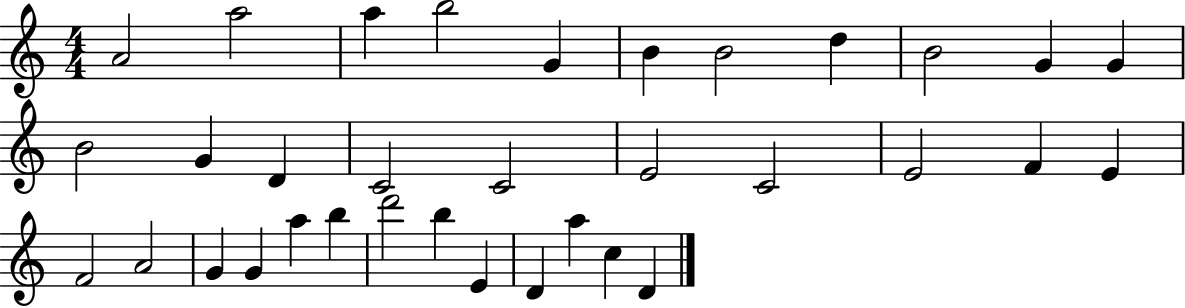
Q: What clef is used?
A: treble